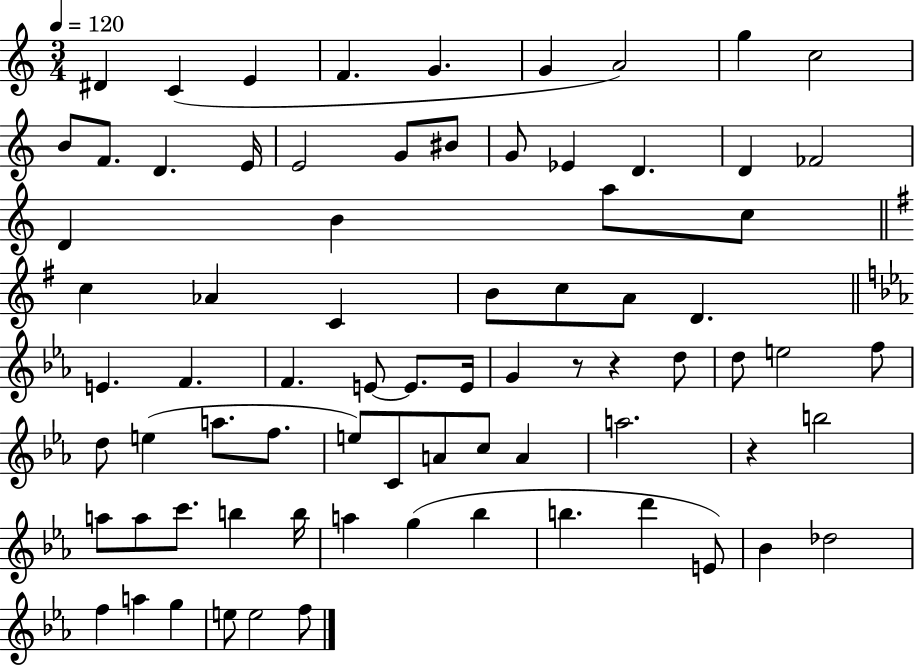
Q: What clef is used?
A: treble